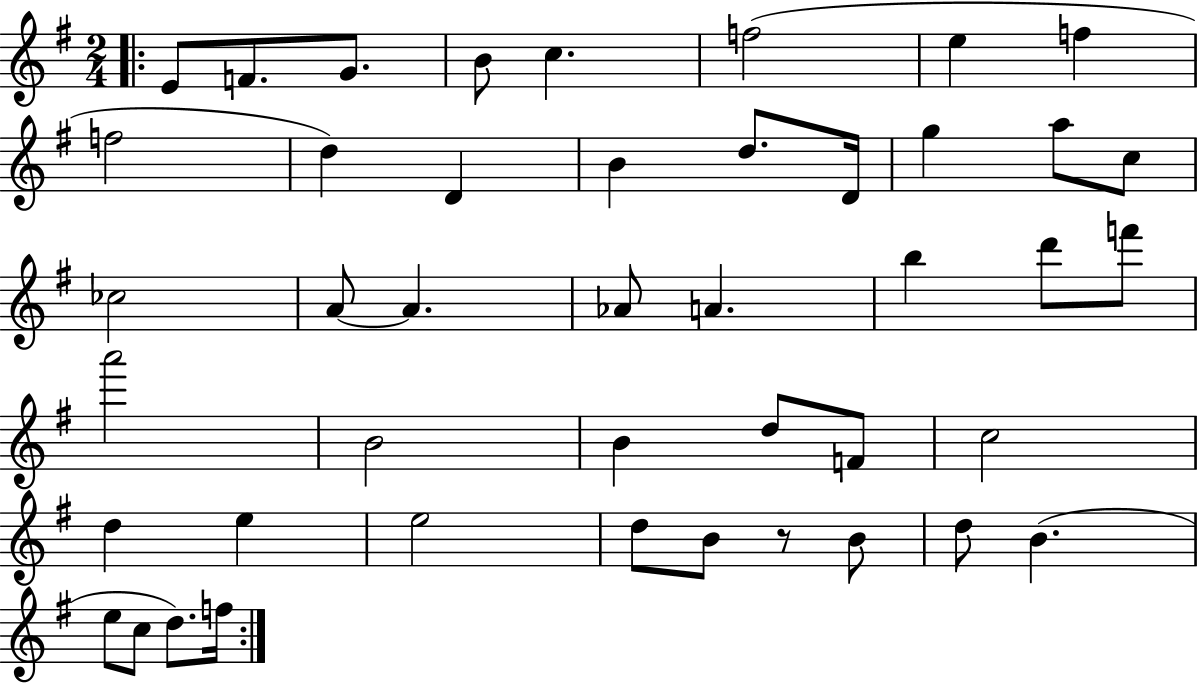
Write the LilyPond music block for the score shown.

{
  \clef treble
  \numericTimeSignature
  \time 2/4
  \key g \major
  \repeat volta 2 { \bar ".|:" e'8 f'8. g'8. | b'8 c''4. | f''2( | e''4 f''4 | \break f''2 | d''4) d'4 | b'4 d''8. d'16 | g''4 a''8 c''8 | \break ces''2 | a'8~ a'4. | aes'8 a'4. | b''4 d'''8 f'''8 | \break a'''2 | b'2 | b'4 d''8 f'8 | c''2 | \break d''4 e''4 | e''2 | d''8 b'8 r8 b'8 | d''8 b'4.( | \break e''8 c''8 d''8.) f''16 | }
}